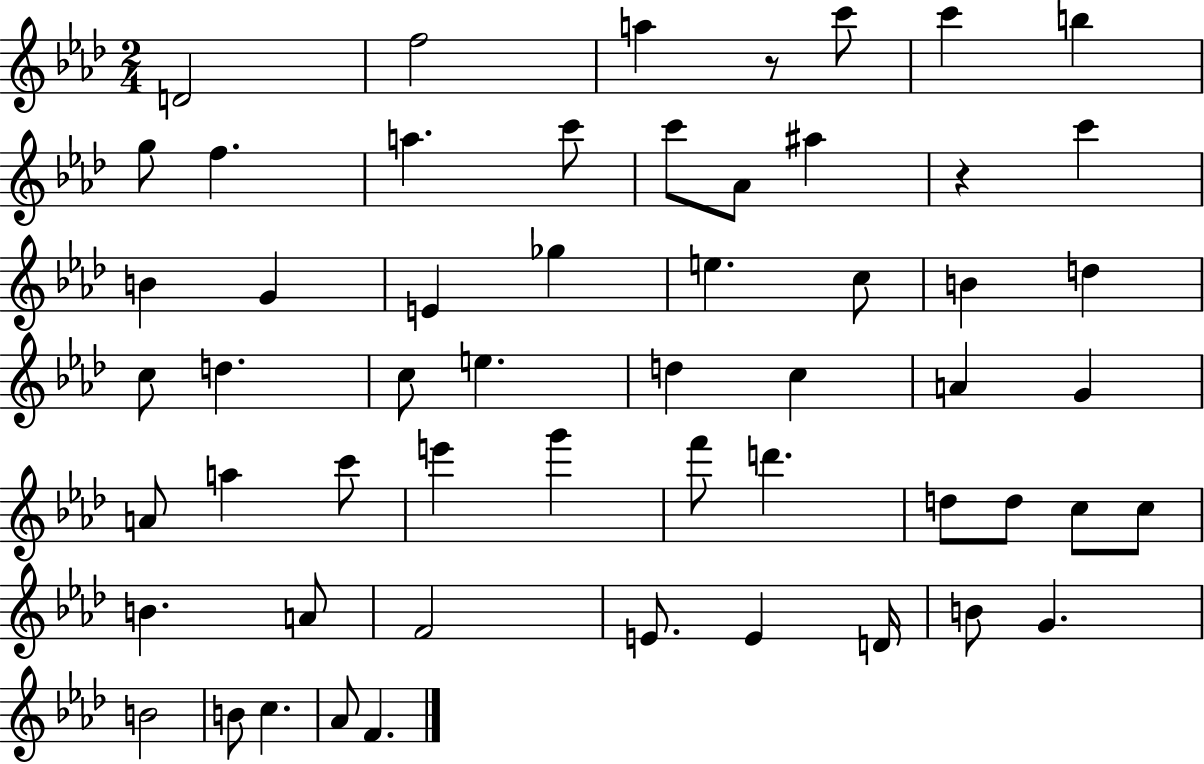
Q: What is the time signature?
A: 2/4